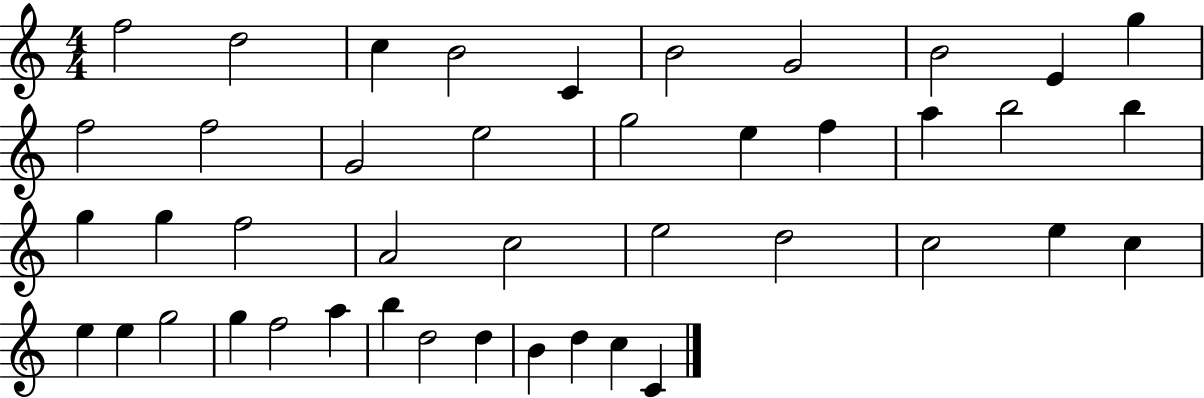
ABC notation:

X:1
T:
M:4/4
L:1/8
K:C
f4 d4 | c2 B4 C2 | B4 G4 | B4 E2 g2 |
f4 f4 | G4 e4 | g4 e2 f2 | a2 b4 b2 |
g2 g2 f4 | A4 c4 | e4 d4 | c4 e2 c2 |
e2 e2 g4 | g2 f4 a2 | b2 d4 d2 | B2 d2 c2 C2 |]